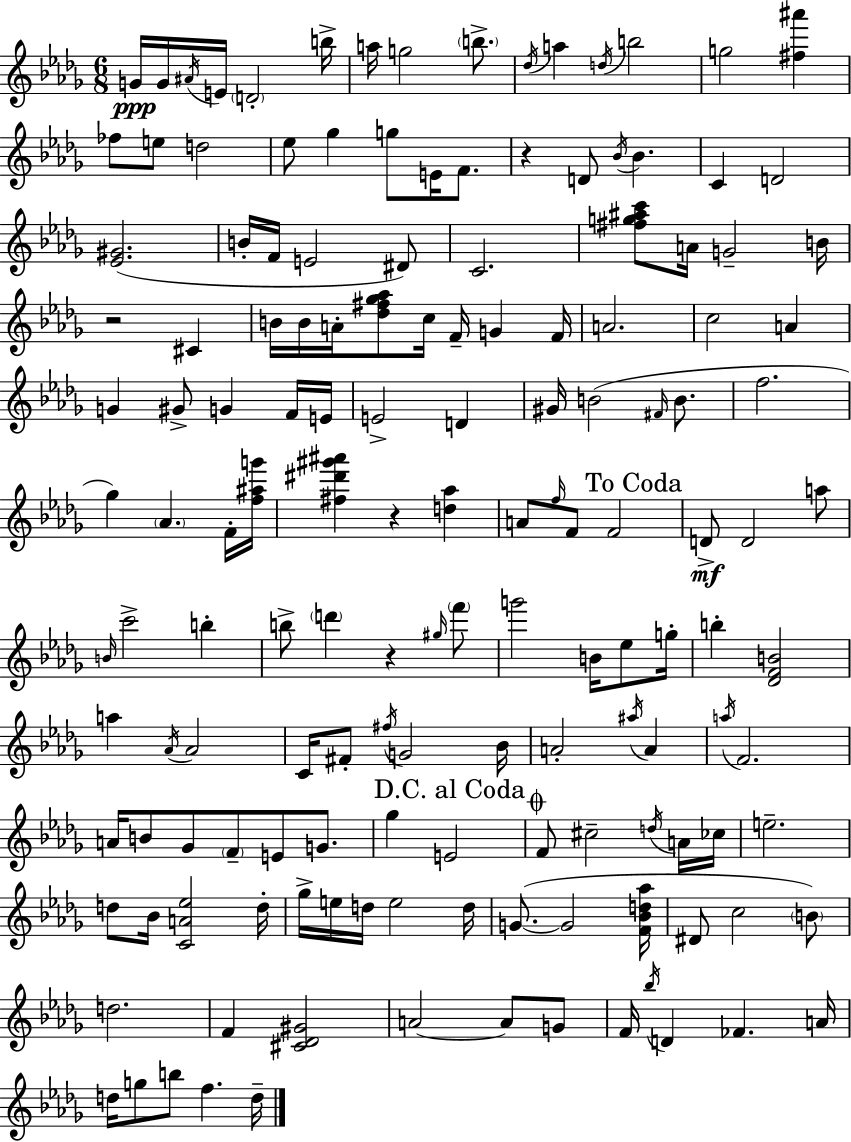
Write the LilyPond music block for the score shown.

{
  \clef treble
  \numericTimeSignature
  \time 6/8
  \key bes \minor
  g'16\ppp g'16 \acciaccatura { ais'16 } e'16 \parenthesize d'2-. b''16-> | a''16 g''2 \parenthesize b''8.-> | \acciaccatura { des''16 } a''4 \acciaccatura { d''16 } b''2 | g''2 <fis'' ais'''>4 | \break fes''8 e''8 d''2 | ees''8 ges''4 g''8 e'16 f'8. | r4 d'8 \acciaccatura { bes'16 } bes'4. | c'4 d'2 | \break <ees' gis'>2.( | b'16-. f'16 e'2 dis'8) | c'2. | <fis'' g'' ais'' c'''>8 a'16 g'2-- b'16 | \break r2 cis'4 | b'16 b'16 a'16-. <des'' fis'' ges'' aes''>8 c''16 f'16-- g'4 f'16 | a'2. | c''2 a'4 | \break g'4 gis'8-> g'4 f'16 e'16 | e'2-> d'4 | gis'16 b'2( \grace { fis'16 } b'8. | f''2. | \break ges''4) \parenthesize aes'4. f'16-. <f'' ais'' g'''>16 | <fis'' dis''' gis''' ais'''>4 r4 <d'' aes''>4 | a'8 \grace { f''16 } f'8 f'2 | \once \override Score.RehearsalMark.break-visibility = #begin-of-line-invisible \once \override Score.RehearsalMark.self-alignment-X = #RIGHT \mark "To Coda" d'8->\mf d'2 a''8 | \break \grace { b'16 } c'''2-> b''4-. | b''8-> \parenthesize d'''4 r4 \grace { gis''16 } \parenthesize f'''8 | g'''2 b'16 ees''8 g''16-. | b''4-. <des' f' b'>2 | \break a''4 \acciaccatura { aes'16 } aes'2 | c'16 fis'8-. \acciaccatura { fis''16 } g'2 bes'16 | a'2-. \acciaccatura { ais''16 } a'4 | \acciaccatura { a''16 } f'2. | \break a'16 b'8 ges'8 \parenthesize f'8-- e'8 g'8. | ges''4 e'2 | \once \override Score.RehearsalMark.break-visibility = #begin-of-line-invisible \once \override Score.RehearsalMark.self-alignment-X = #RIGHT \mark "D.C. al Coda" <>^\markup { \musicglyph "scripts.coda" } f'8 cis''2-- \acciaccatura { d''16 } a'16 ces''16 | e''2.-- | \break d''8 bes'16 <c' a' ees''>2 d''16-. | ges''16-> e''16 d''16 e''2 d''16 | g'8.~( g'2 <f' bes' d'' aes''>16 | dis'8 c''2 \parenthesize b'8) | \break d''2. | f'4 <cis' des' gis'>2 | a'2~ a'8 g'8 | f'16 \acciaccatura { bes''16 } d'4 fes'4. a'16 | \break d''16 g''8 b''8 f''4. d''16-- | \bar "|."
}